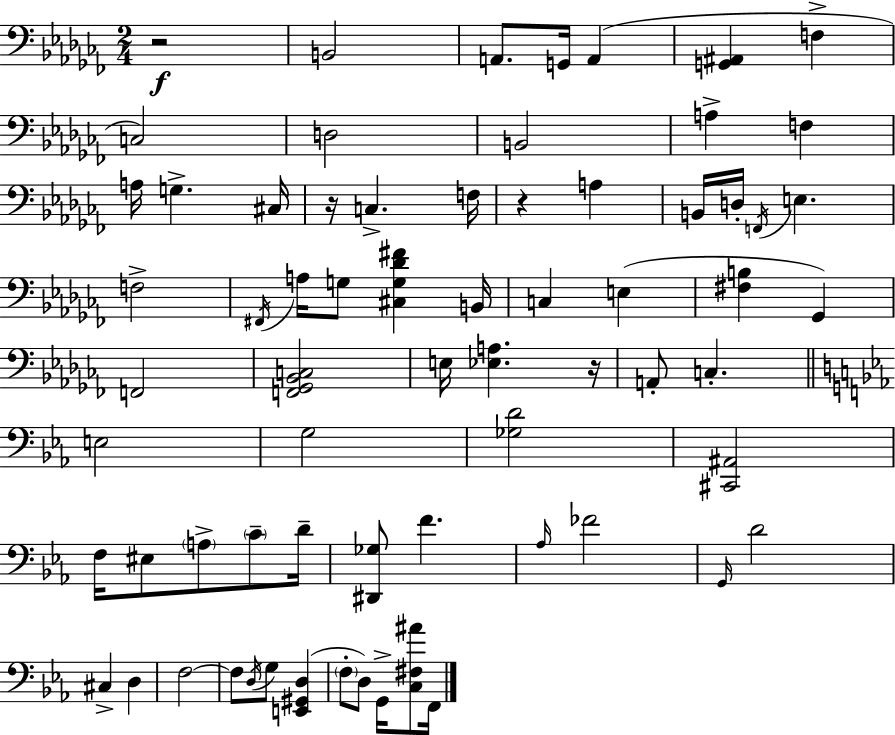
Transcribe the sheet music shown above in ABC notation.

X:1
T:
M:2/4
L:1/8
K:Abm clef=bass
!f!z4 | =B,,4 | =A,,3/2 =G,,/2 (=A,,2 | [=G,,^A,,]2 !accent!=F,2 |
=C,4) | =D,4 | =B,,4 | !accent!=A,2 =F,2 |
=A,/2 !accent!=G,3 ^C,/2 | z/2 !accent!=C,3 =F,/2 | z2 =A,2 | =B,,/2 .=D,/2 {/=F,,/2} =E,3 |
!accent!=F,4 | {/^F,,/2} =A,/2 =G, [^C,=G,D^F]2 =B,,/2 | =C,2 (=E,2 | [^F,=B,]2 G,,2) |
=F,,4 | [=F,,G,,B,,=C,]4 | =E,/2 [_E,=A,]3 z/2 | .=A,, .=C,3 ||
K:Cm clef=bass
=E,4 | G,4 | [_G,D]4 | [^C,,^A,,]4 |
F,/2 ^E, !accent!=A, !tenuto!C !tenuto!D/2 | [^D,,_G,] F3 | {A,/2} _F4 | {G,,/2} D4 |
!accent!^C,2 D,2 | F,4- | F, {/D,/2} G, ([=E,,^G,,D,]2 | .F, D,) !accent!G,,/2 [C,^F,^A] =F,,/2 |]